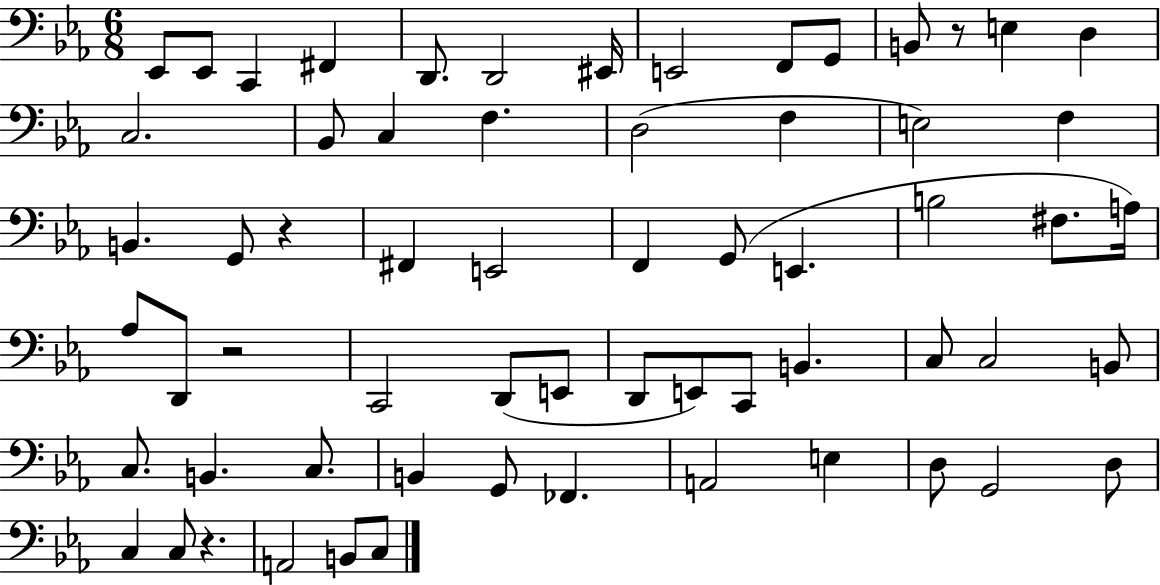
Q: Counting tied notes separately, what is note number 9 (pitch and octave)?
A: F2